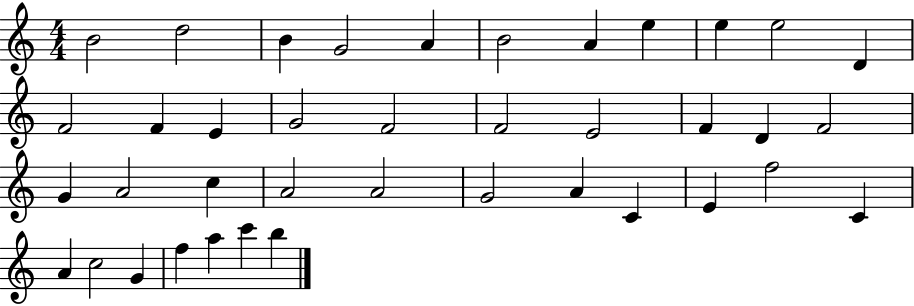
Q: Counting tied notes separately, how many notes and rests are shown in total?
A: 39